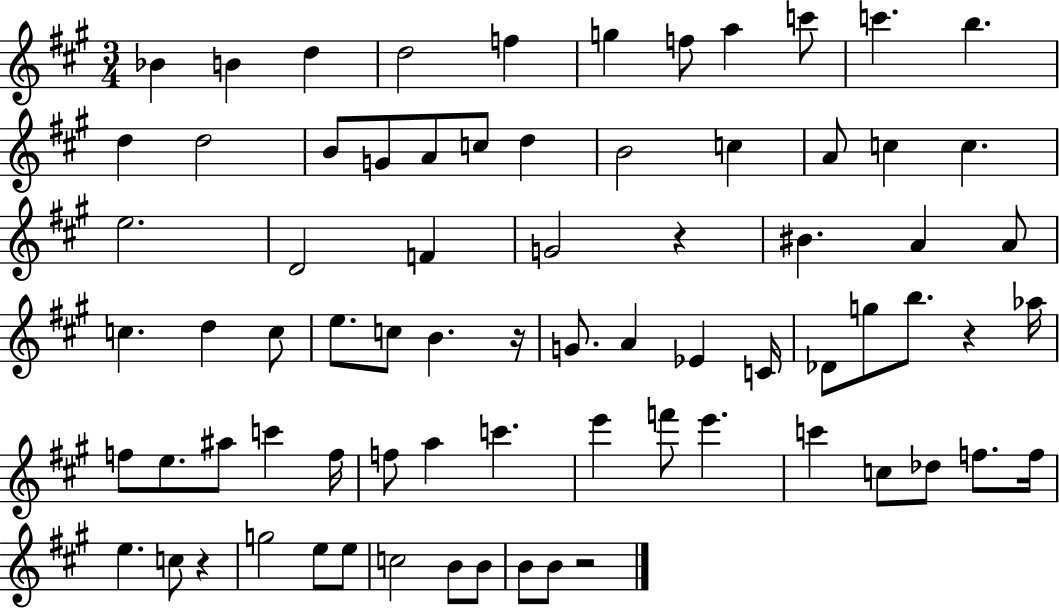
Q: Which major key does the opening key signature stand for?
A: A major